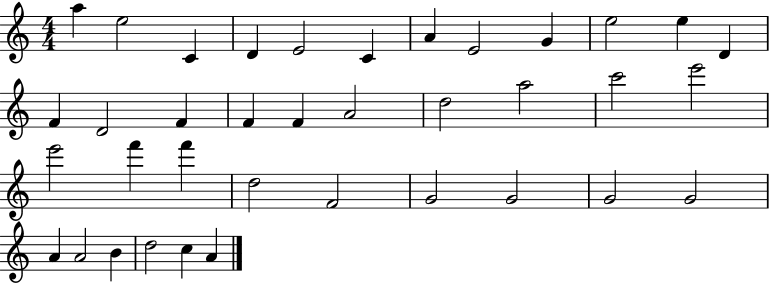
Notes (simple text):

A5/q E5/h C4/q D4/q E4/h C4/q A4/q E4/h G4/q E5/h E5/q D4/q F4/q D4/h F4/q F4/q F4/q A4/h D5/h A5/h C6/h E6/h E6/h F6/q F6/q D5/h F4/h G4/h G4/h G4/h G4/h A4/q A4/h B4/q D5/h C5/q A4/q